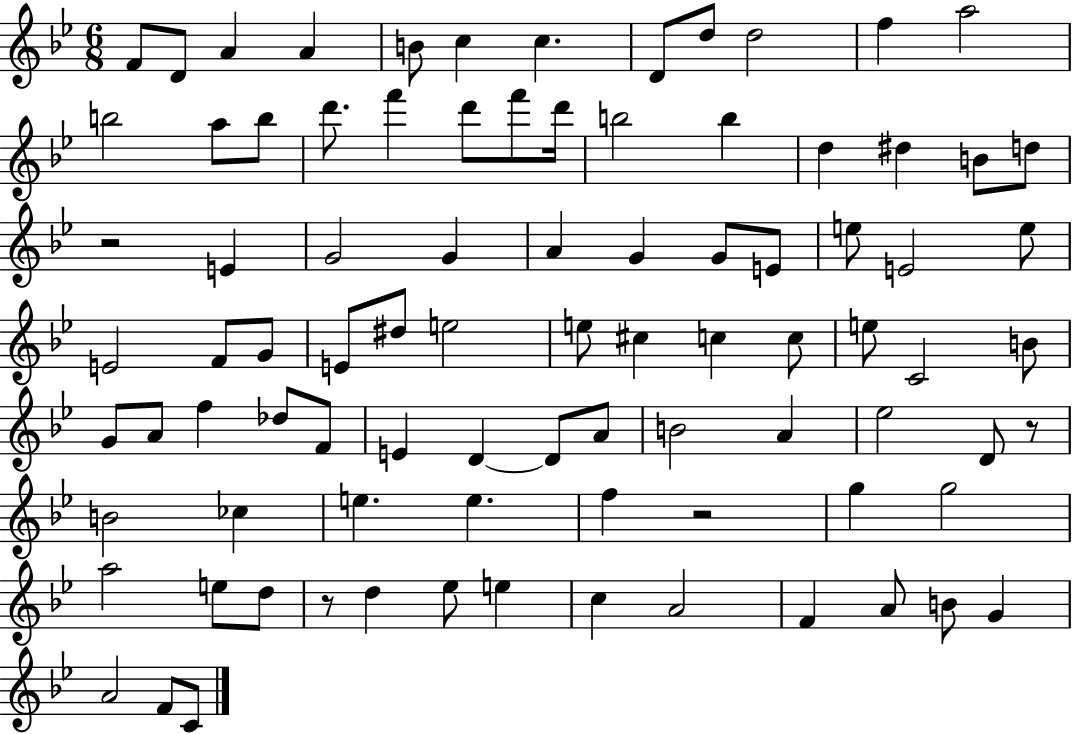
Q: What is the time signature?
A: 6/8